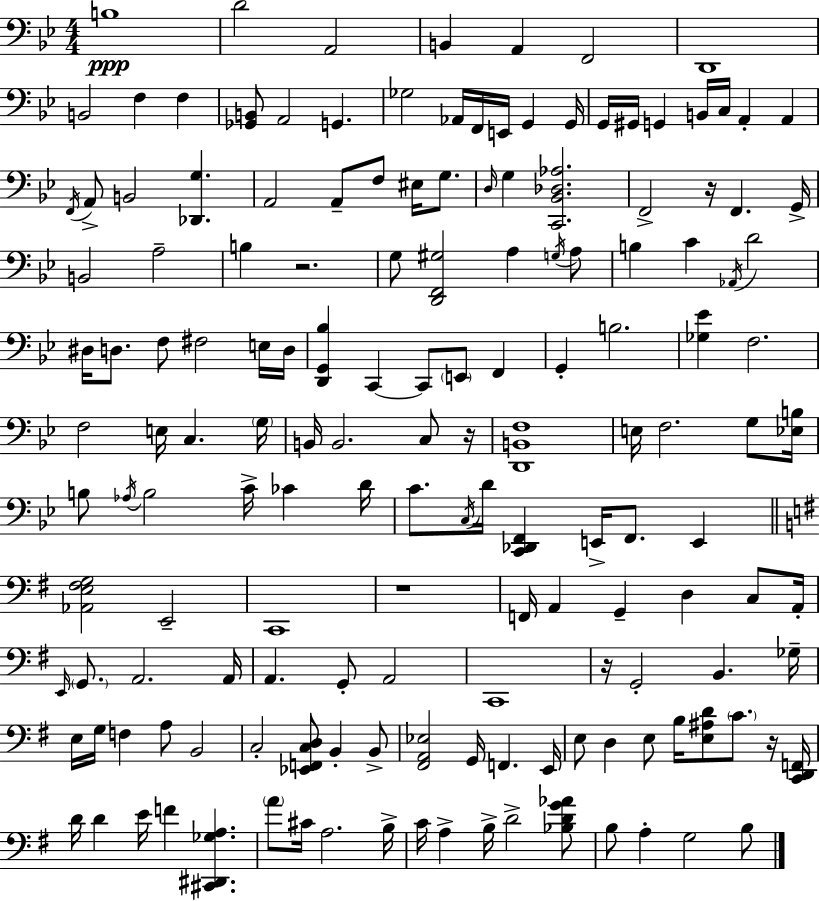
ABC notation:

X:1
T:
M:4/4
L:1/8
K:Gm clef=bass
!ppp!=B,8 | D4 A,,4 | =B,,2 A,,2 F,,4 | D,,8 |
=B,,4 F,2 F,2 | [_G,,=B,,] A,,4 =G,,3 | _G,4 _A,,/2 F,,/2 =E,,/2 =G,,2 =G,,/2 | G,,/2 ^G,,/2 =G,,2 =B,,/2 C,/2 .A,,2 A,,2 |
{/F,,/2} !accent!A,, =B,,4 [_D,,G,]3 | A,,4 !tenuto!A,, F, ^E,/2 G,3/2 | {D,/2} G,2 [C,,B,,_D,_A,]6 | !accent!F,,4 z/2 F,,3 !accent!G,,/2 |
=B,,4 !tenuto!A,4 | =B,2 z6 | G, [D,,F,,^G,]4 A,2 {/=G,/2} A, | =B,2 C2 {/_A,,/2} D4 |
^D,/2 =D,3/2 F, ^F,4 =E,/2 =D,/2 | [D,,G,,B,]2 C,,2- C,, =E,, F,,2 | .G,,2 =B,6 | [_G,E]2 F,6 |
F,4 =E,/2 C,3 G,/2 | =B,,/2 =B,,6 C, z/2 | [D,,=B,,F,]8 | =E,/2 F,6 G, [_E,=B,]/2 |
=B, {/_A,/2} =B,4 !accent!C/2 _C2 D/2 | C3/2 {/C,/2} D/2 [C,,_D,,F,,]2 !accent!=E,,/2 F,,3/2 =E,,2 ||
K:Em clef=bass
[_A,,E,F,G,]4 !tenuto!E,,4 | C,,8 | z8 | =F,,/2 A,,2 !tenuto!G,,2 D,2 C, .A,,/2 |
{E,,/2} G,,3/2 A,,6 A,,/2 | A,,3 .G,, A,,4 | C,,8 | z/2 .G,,4 B,,3 !tenuto!_G,/2 |
E,/2 G,/2 =F,2 A, B,,4 | .C,4 [_E,,=F,,C,D,] .B,,2 !accent!B,, | [F,,A,,_E,]4 G,,/2 =F,,3 =E,,/2 | E, D,2 E, B,/2 [E,^A,D] C3/2 z/2 [C,,D,,=F,,]/2 |
D/2 D2 E/2 =F2 [^C,,^D,,_G,A,]3 | A ^C/2 A,6 !accent!B,/2 | C/2 !accent!A,2 !accent!B,/2 !accent!D4 [_B,DG_A] | B, .A,2 G,4 B, |]